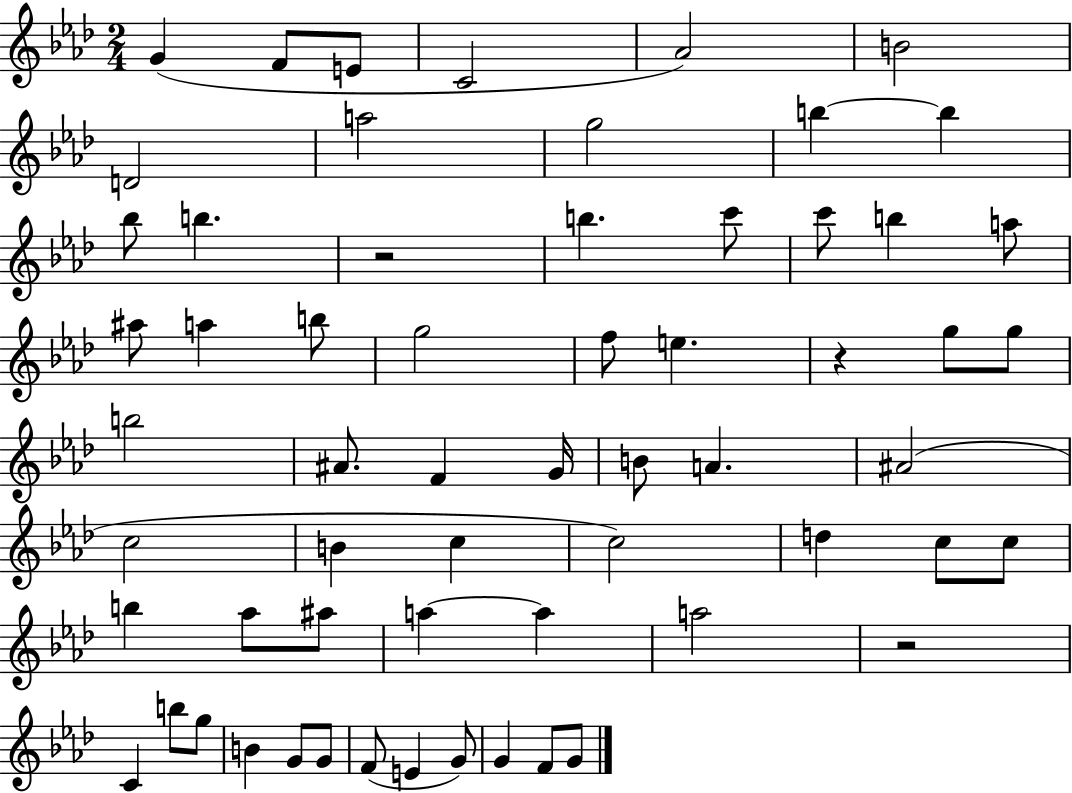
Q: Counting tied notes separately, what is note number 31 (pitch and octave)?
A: B4